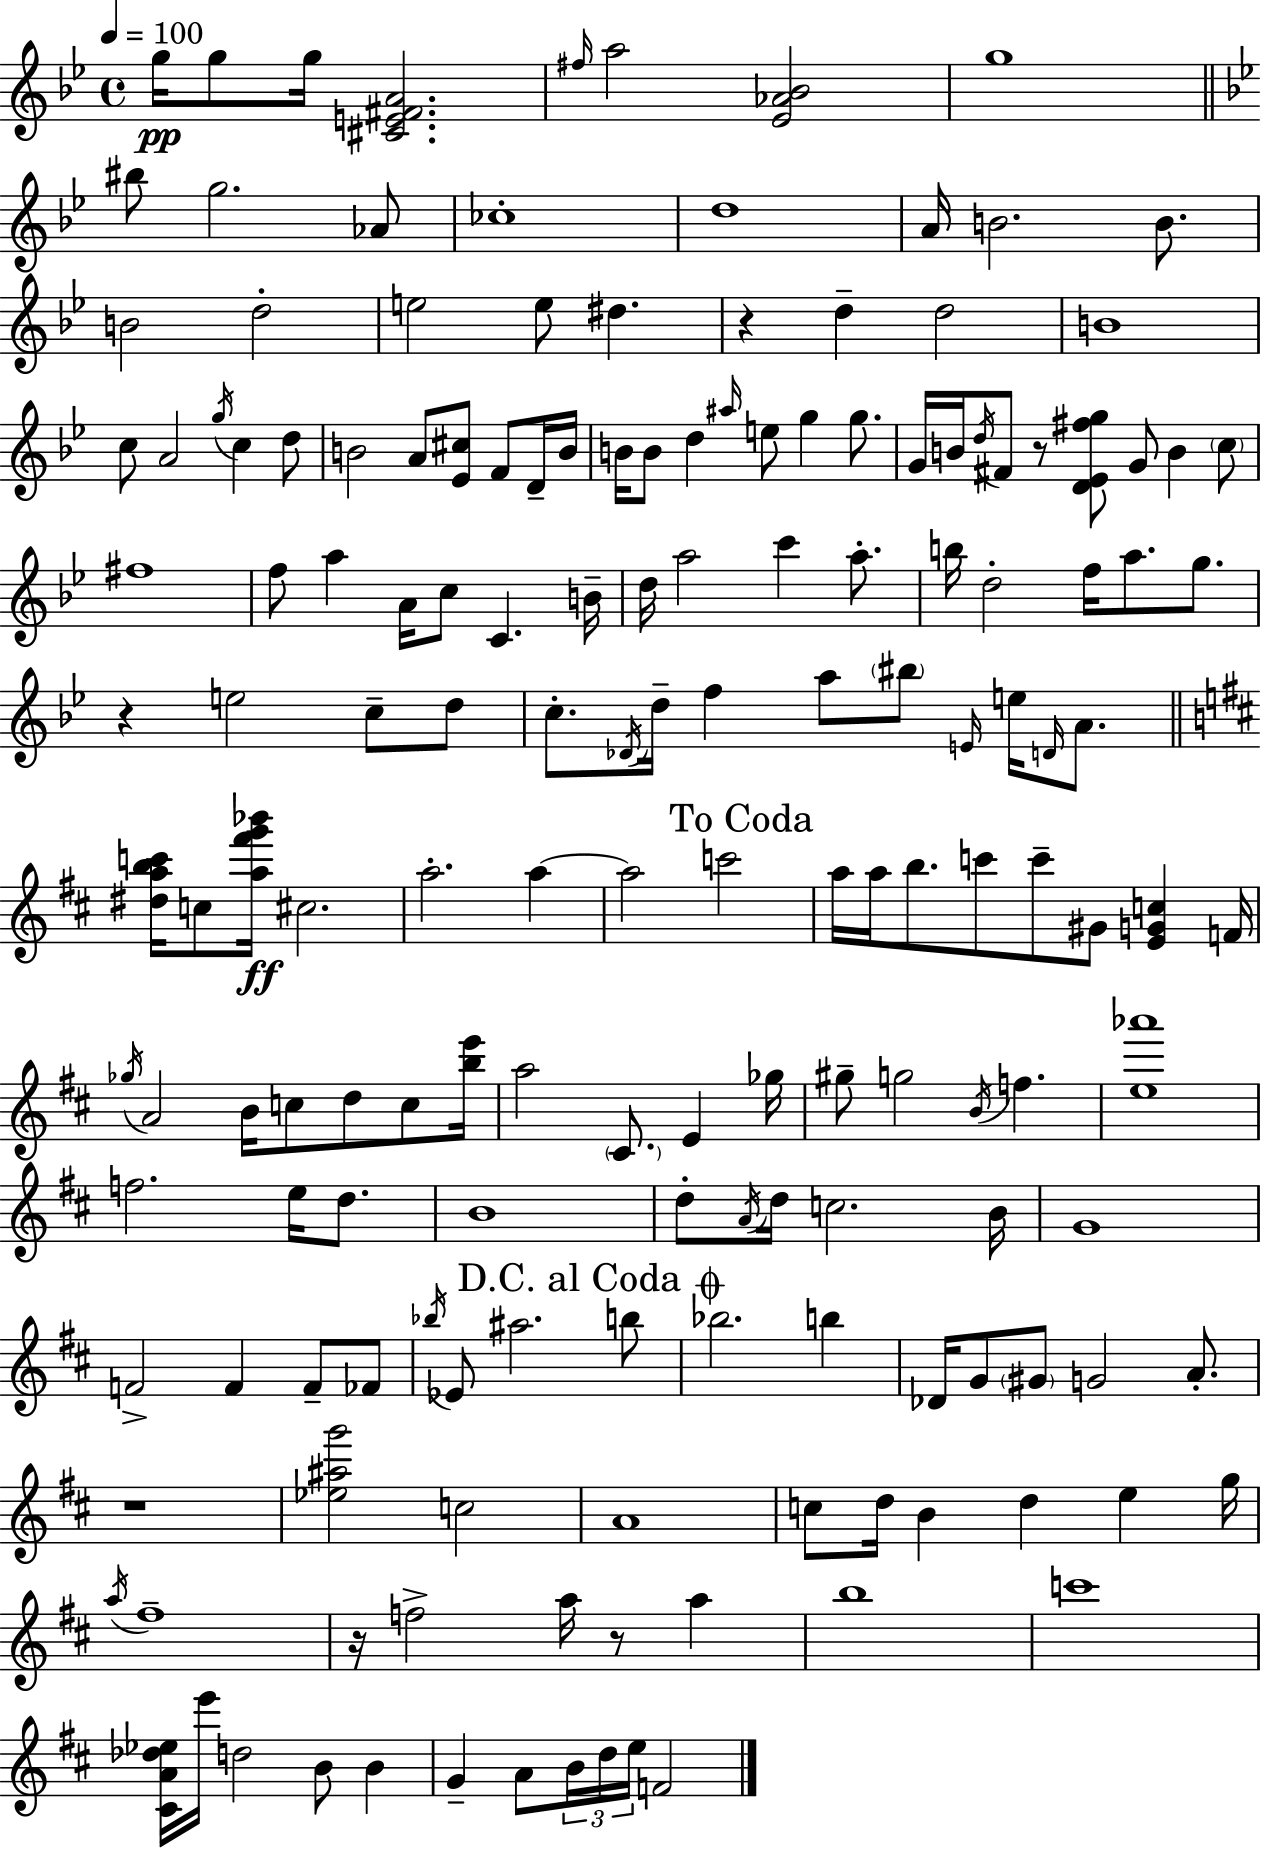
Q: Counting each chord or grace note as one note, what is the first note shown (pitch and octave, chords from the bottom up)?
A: G5